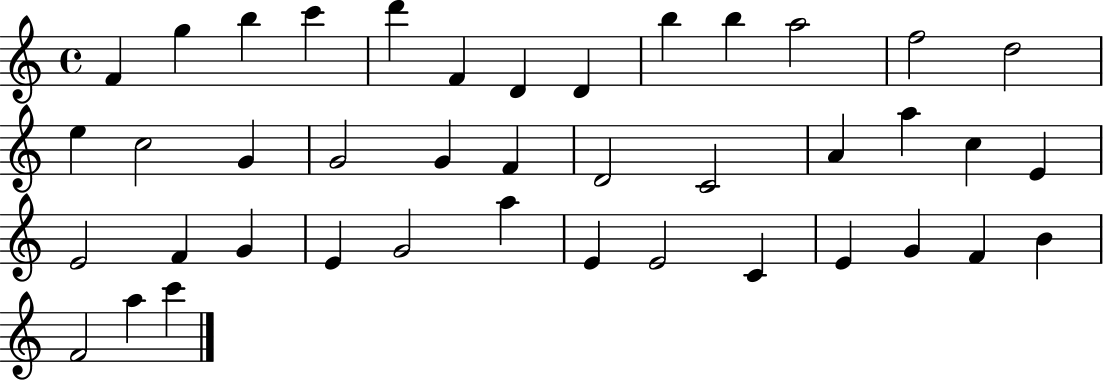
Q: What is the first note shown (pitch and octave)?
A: F4